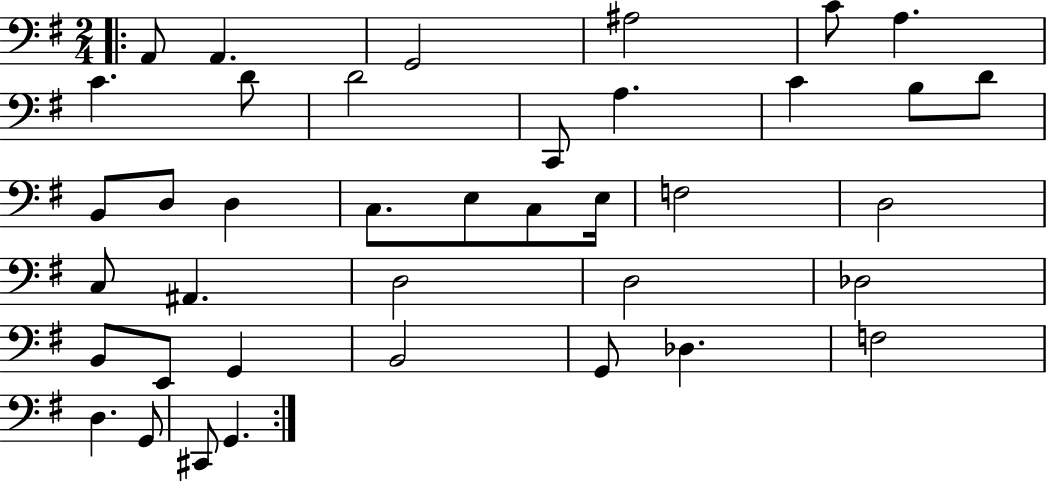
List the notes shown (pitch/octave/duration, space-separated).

A2/e A2/q. G2/h A#3/h C4/e A3/q. C4/q. D4/e D4/h C2/e A3/q. C4/q B3/e D4/e B2/e D3/e D3/q C3/e. E3/e C3/e E3/s F3/h D3/h C3/e A#2/q. D3/h D3/h Db3/h B2/e E2/e G2/q B2/h G2/e Db3/q. F3/h D3/q. G2/e C#2/e G2/q.